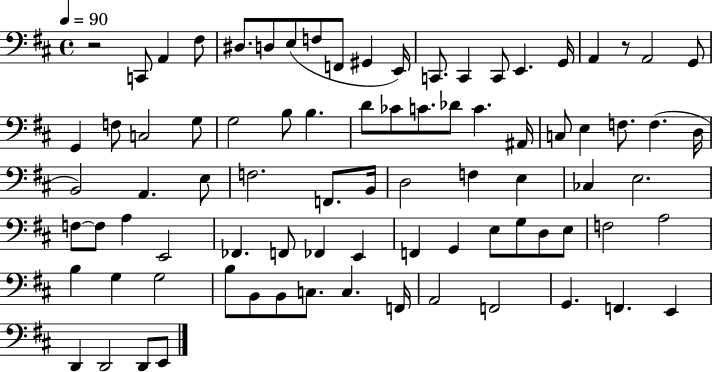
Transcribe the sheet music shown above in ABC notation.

X:1
T:
M:C
L:1/8
Q:1/4=90
K:D clef=bass
z4 =C,, A,,2 F, | ^D,3/2 =D, (E, =F, =F,, ^G,,2 E,,/2) | =C,,3/2 =C,,2 =C,, E,,3 G,,/2 | A,,2 z A,,4 G,, |
G,,2 =F, =C,4 G, | G,4 B, B,3 | D _C =C3/2 _D =C3 ^A,,/2 | =C, E,2 =F,3/2 (=F,3 D,/2 |
B,,4) A,,3 E, | =F,6 =F,,3/2 B,,/2 | D,4 =F,2 E,2 | _C,2 E,6 |
=F,- =F, A,2 E,,4 | _F,,3 =F,, _F,,2 E,,2 | =F,,2 G,,2 E, G, D, E, | =F,4 A,4 |
B,2 G,2 G,4 | B, B,, B,, =C,3/2 =C,3 =F,,/2 | A,,4 =F,,4 | G,,3 =F,,3 E,,2 |
D,,2 D,,4 D,, E,, |]